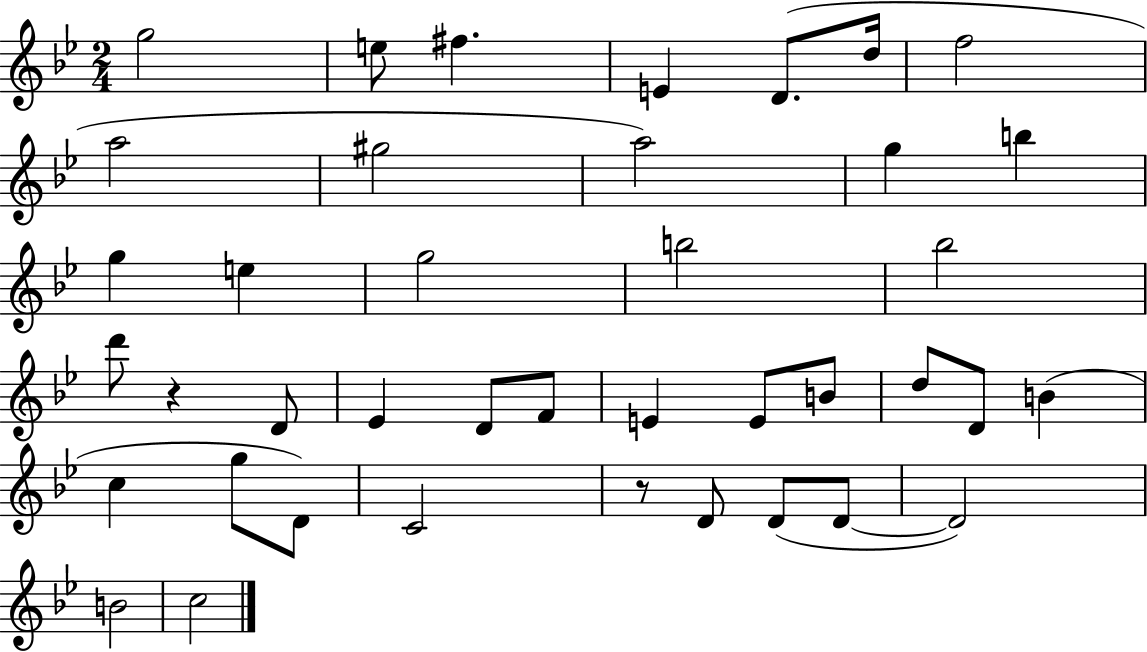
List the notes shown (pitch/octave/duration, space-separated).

G5/h E5/e F#5/q. E4/q D4/e. D5/s F5/h A5/h G#5/h A5/h G5/q B5/q G5/q E5/q G5/h B5/h Bb5/h D6/e R/q D4/e Eb4/q D4/e F4/e E4/q E4/e B4/e D5/e D4/e B4/q C5/q G5/e D4/e C4/h R/e D4/e D4/e D4/e D4/h B4/h C5/h